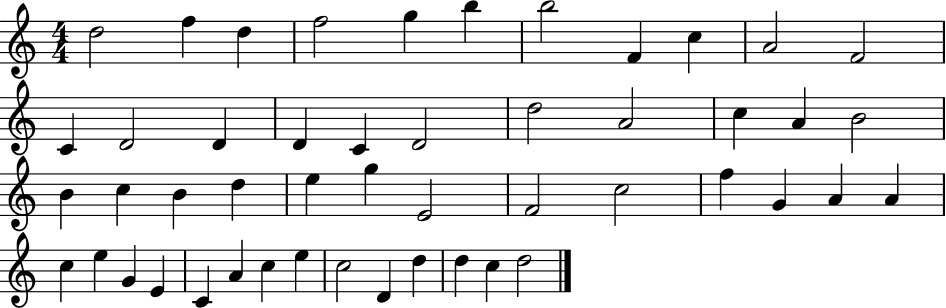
{
  \clef treble
  \numericTimeSignature
  \time 4/4
  \key c \major
  d''2 f''4 d''4 | f''2 g''4 b''4 | b''2 f'4 c''4 | a'2 f'2 | \break c'4 d'2 d'4 | d'4 c'4 d'2 | d''2 a'2 | c''4 a'4 b'2 | \break b'4 c''4 b'4 d''4 | e''4 g''4 e'2 | f'2 c''2 | f''4 g'4 a'4 a'4 | \break c''4 e''4 g'4 e'4 | c'4 a'4 c''4 e''4 | c''2 d'4 d''4 | d''4 c''4 d''2 | \break \bar "|."
}